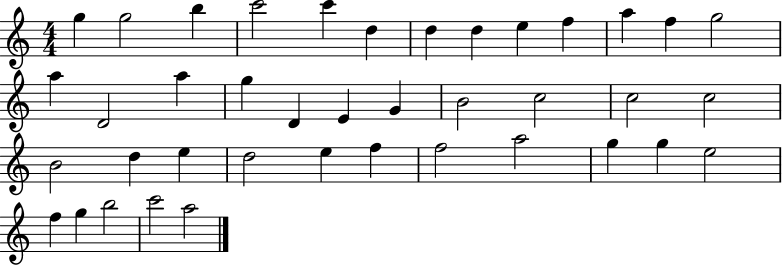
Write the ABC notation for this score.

X:1
T:
M:4/4
L:1/8
K:C
g2 g4 b2 | c'4 c'2 d2 | d2 d2 e2 f2 | a2 f2 g4 |
a2 D4 a2 | g2 D2 E2 G2 | B4 c4 | c4 c4 |
B4 d2 e2 | d4 e2 f2 | f4 a4 | g2 g2 e4 |
f2 g2 b4 | c'4 a4 |]